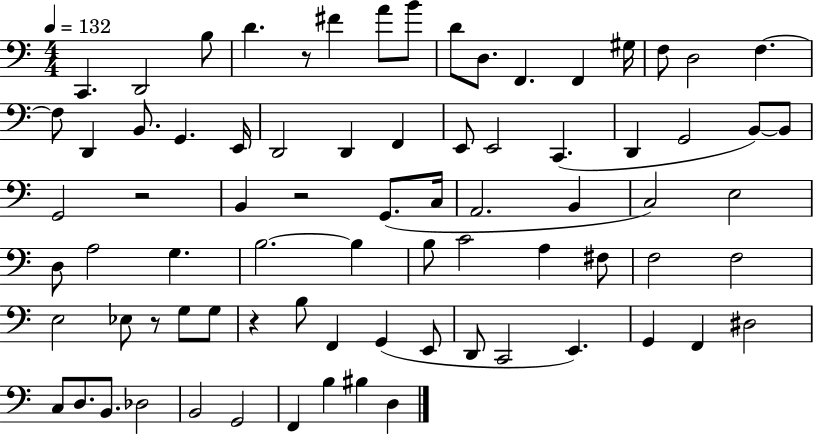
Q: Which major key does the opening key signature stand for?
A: C major